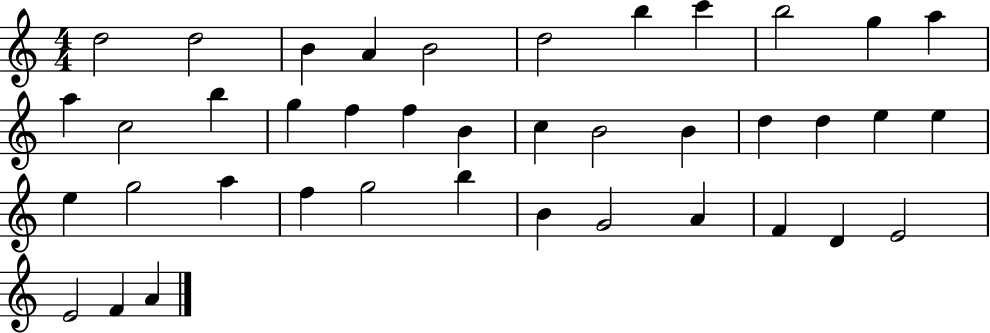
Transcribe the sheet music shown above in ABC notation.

X:1
T:
M:4/4
L:1/8
K:C
d4 d4 | B2 A2 B4 | d4 b2 c'2 | b4 g2 a2 |
a2 c4 b2 | g2 f2 f2 B2 | c2 B4 B2 | d2 d2 e2 e2 |
e2 g4 a2 | f2 g4 b2 | B2 G4 A2 | F2 D2 E4 |
E4 F2 A2 |]